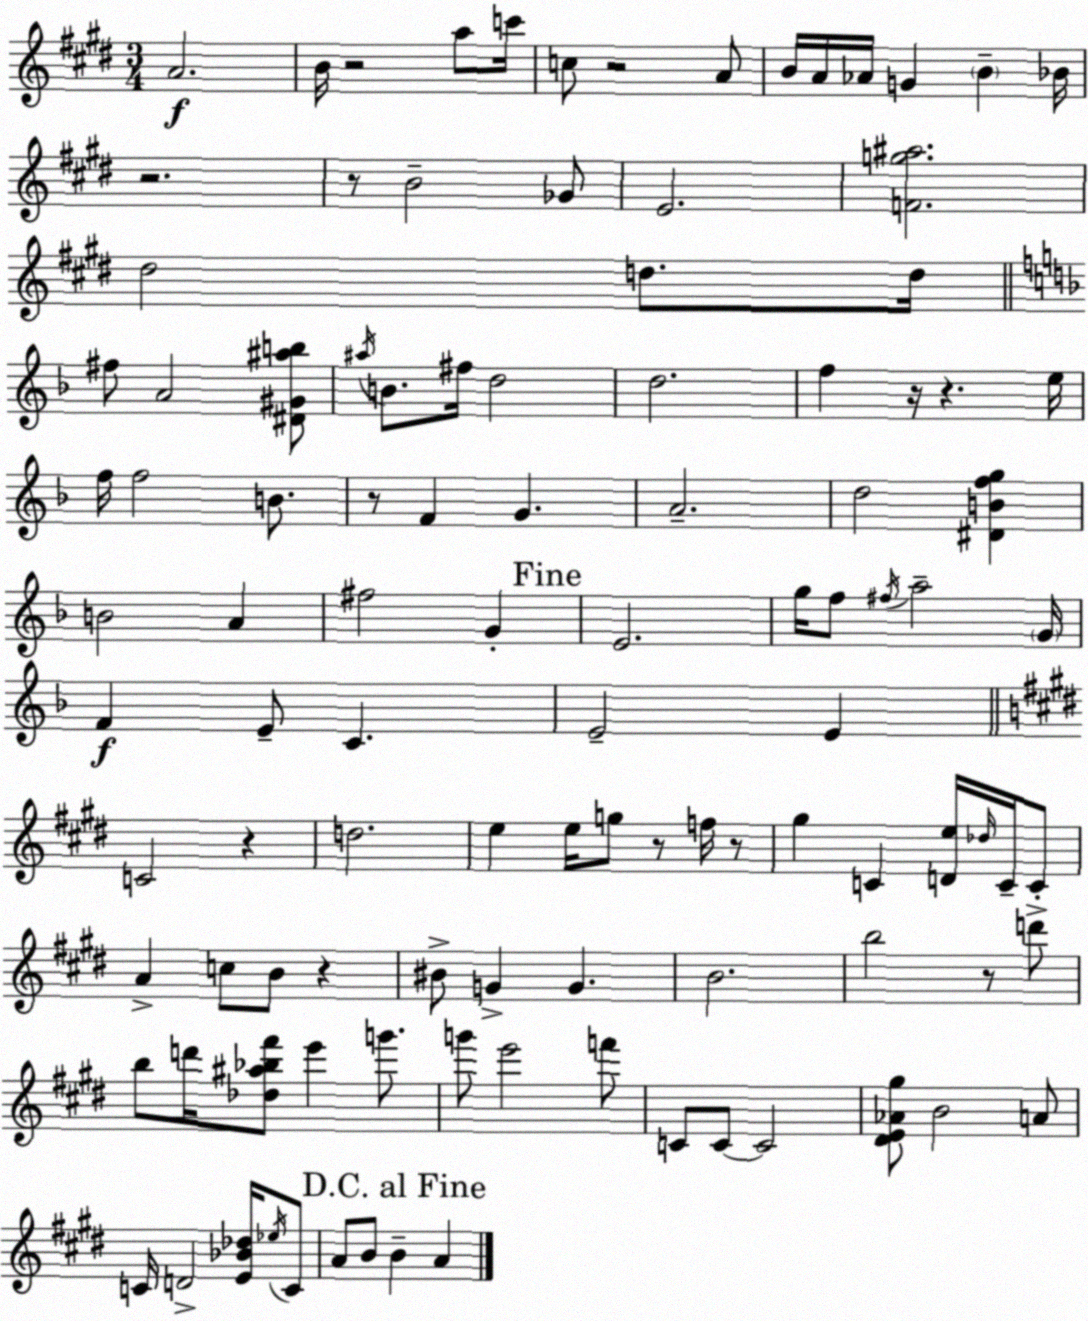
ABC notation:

X:1
T:
M:3/4
L:1/8
K:E
!f!A6 | B/2 z4 a =c'/2 | =c z4 A | B/2 A/2 _A/2 =G2 !tenuto!B2 _B/2 |
z6 | z !tenuto!B4 _G | E6 | [=F=g^a]6 |
d4 =d3/2 =d/2 ||
K:F
^f A4 [^D^G^a=b] | {/^a/2} =B3/2 ^f/2 d4 | d6 | f2 z/2 z3 e/2 |
f/2 f4 =B3/2 | z F2 G3 | !tenuto!A6 | d4 [^D=Bfg]2 |
=B4 A2 | ^f4 .G2 "^Fine"| E6 | g/2 f {/^f/2} !tenuto!a4 G/2 |
!f!F2 !tenuto!E C3 | !tenuto!E4 E2 ||
K:E
=C4 z2 | =d6 | e2 e/2 =g z =f/2 z | g2 =C2 [=De]/2 {_d/2} !tenuto!=C/2 .=C |
!accent!A2 =c B z2 | !accent!^B !accent!=G2 =G3 | B6 | b4 z !accent!=d' |
b =d'/2 [_d^a_bf'] e'2 =g'3/2 | =g' e'4 =f' | =C =C- =C4 | [DE_Ag] B4 =A |
=C/2 !accent!=D4 [E_B_d]/2 {/_e/2} =C | A B !tenuto!B2 A2 "^D.C. al Fine"|]